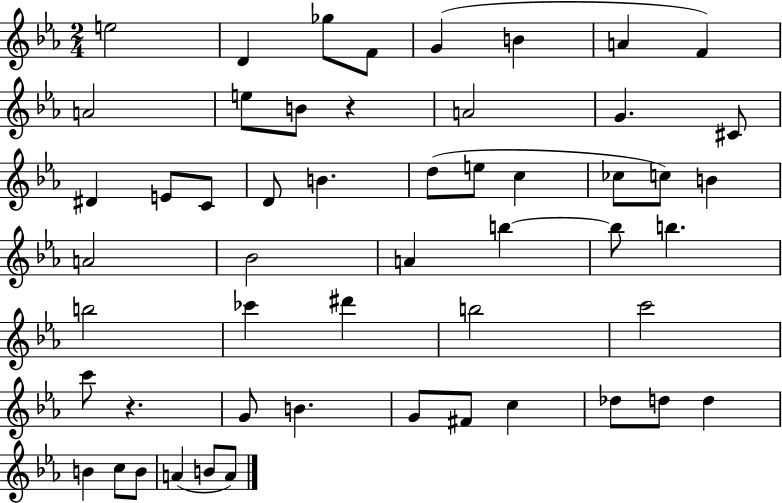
E5/h D4/q Gb5/e F4/e G4/q B4/q A4/q F4/q A4/h E5/e B4/e R/q A4/h G4/q. C#4/e D#4/q E4/e C4/e D4/e B4/q. D5/e E5/e C5/q Cb5/e C5/e B4/q A4/h Bb4/h A4/q B5/q B5/e B5/q. B5/h Cb6/q D#6/q B5/h C6/h C6/e R/q. G4/e B4/q. G4/e F#4/e C5/q Db5/e D5/e D5/q B4/q C5/e B4/e A4/q B4/e A4/e